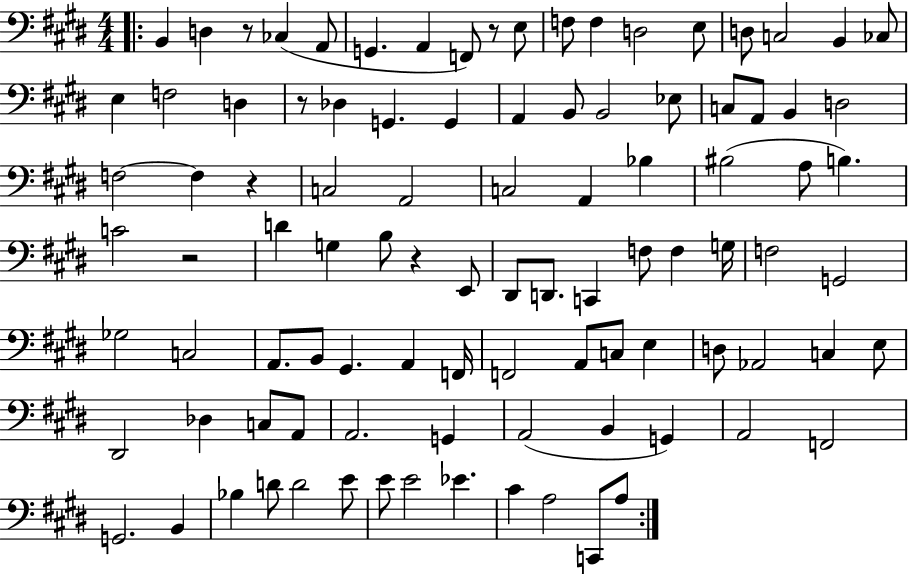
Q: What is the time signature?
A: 4/4